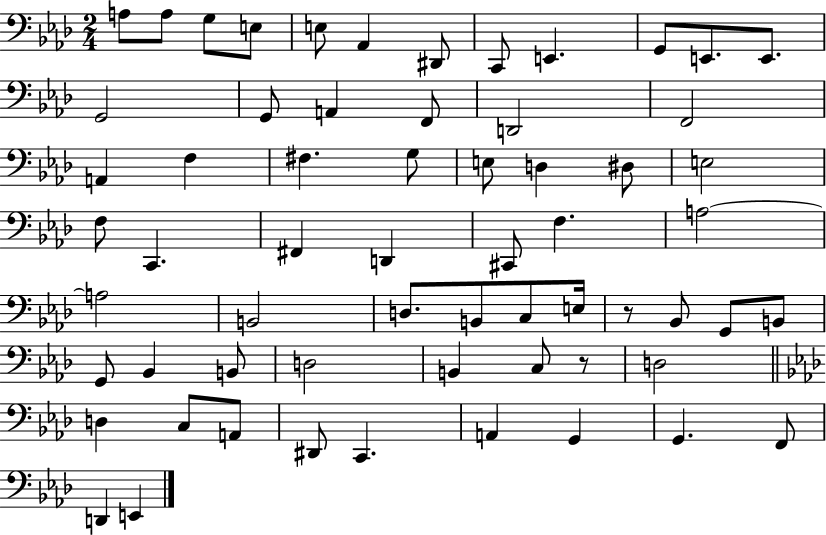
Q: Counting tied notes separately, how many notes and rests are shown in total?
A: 62